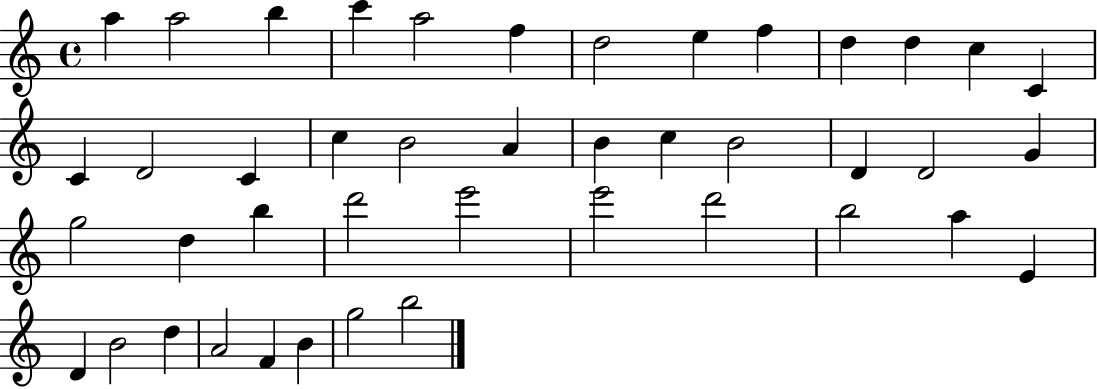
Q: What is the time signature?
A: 4/4